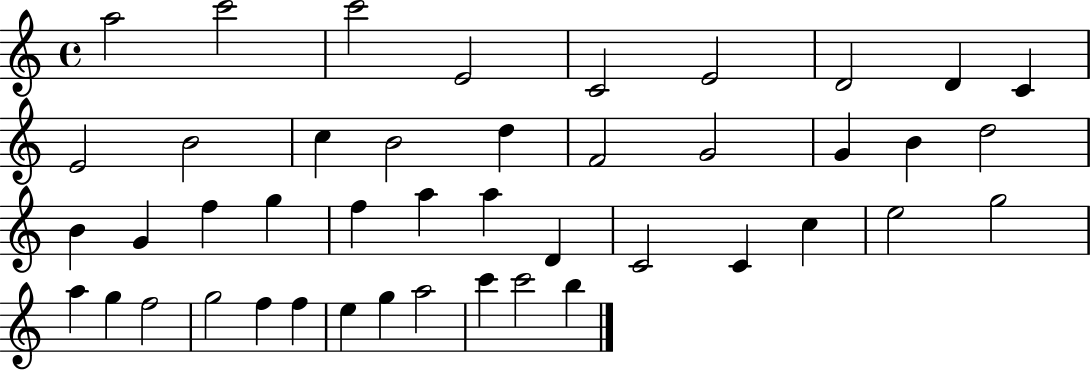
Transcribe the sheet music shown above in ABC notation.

X:1
T:
M:C
L:1/8
K:C
a4 c'4 | c'4 E4 | C4 E4 | D4 D2 C2 |
E4 B4 | c2 B4 d2 | F4 G4 | G2 B2 d4 |
B2 G2 f2 g2 | f2 a2 a2 D2 | C4 C2 c2 | e4 g4 |
a2 g2 f4 | g4 f2 f2 | e2 g2 a4 | c'2 c'4 b2 |]